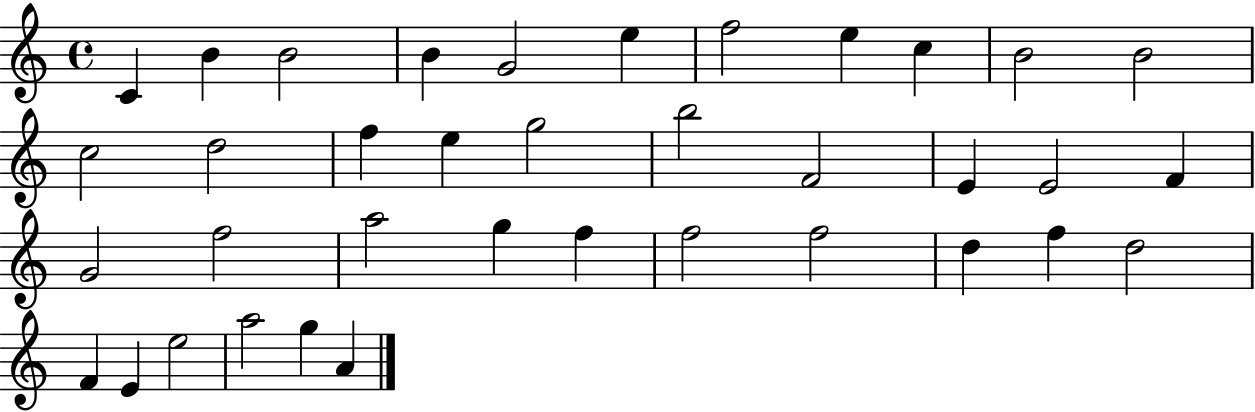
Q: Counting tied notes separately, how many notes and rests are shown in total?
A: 37